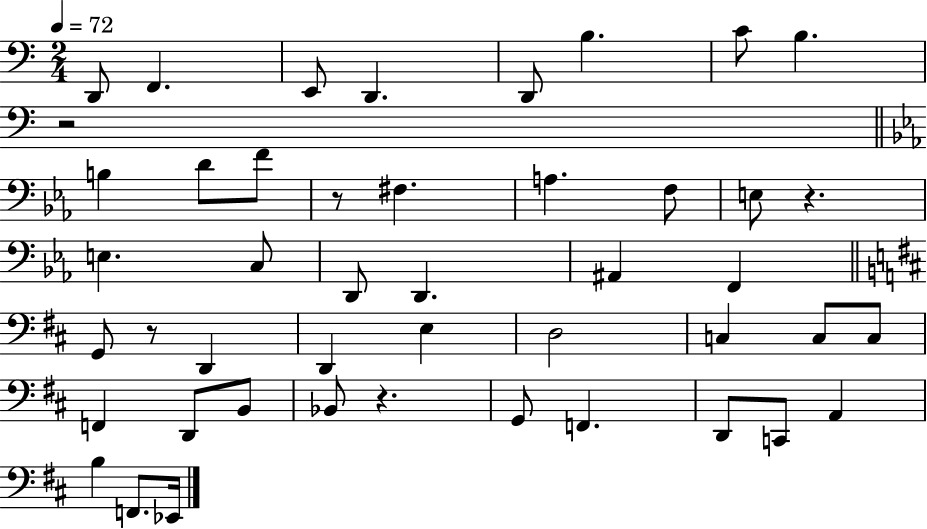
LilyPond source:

{
  \clef bass
  \numericTimeSignature
  \time 2/4
  \key c \major
  \tempo 4 = 72
  d,8 f,4. | e,8 d,4. | d,8 b4. | c'8 b4. | \break r2 | \bar "||" \break \key ees \major b4 d'8 f'8 | r8 fis4. | a4. f8 | e8 r4. | \break e4. c8 | d,8 d,4. | ais,4 f,4 | \bar "||" \break \key d \major g,8 r8 d,4 | d,4 e4 | d2 | c4 c8 c8 | \break f,4 d,8 b,8 | bes,8 r4. | g,8 f,4. | d,8 c,8 a,4 | \break b4 f,8. ees,16 | \bar "|."
}